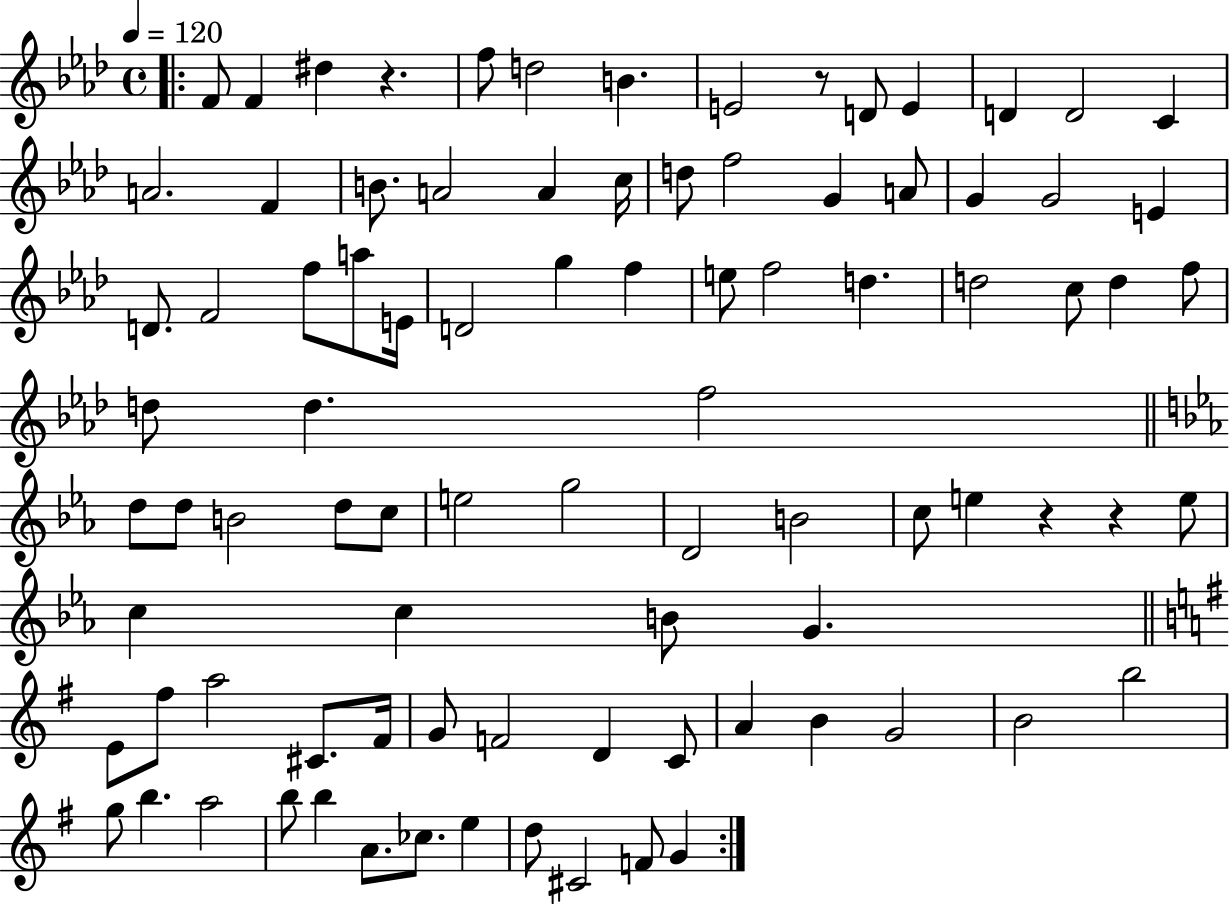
X:1
T:
M:C
L:1/8
Q:1/4=120
K:Ab
|: F F2 ^d2 z3 | f =d4 =B3 | =E4 z =D =E2 | =D2 =D4 C2 |
=A6 F2 | =B3/2 =A4 =A2 c/2 | =d f4 G2 =A | G2 G4 =E2 |
=D3/2 F4 f =a =E/2 | =D4 g2 f2 | =e f4 =d3 | =d4 c =d2 f |
=d =d3 f4 ||
K:Eb
d d =B4 d c | =e4 g4 | D4 =B4 | c =e2 z2 z2 =e |
c2 c2 =B G3 ||
K:Em
E f a4 ^C3/2 F/2 | G =F4 D2 C | A2 B2 G4 | B4 b4 |
g b3 a4 | b b2 A3/2 _c3/2 e2 | d ^C4 =F G2 :|